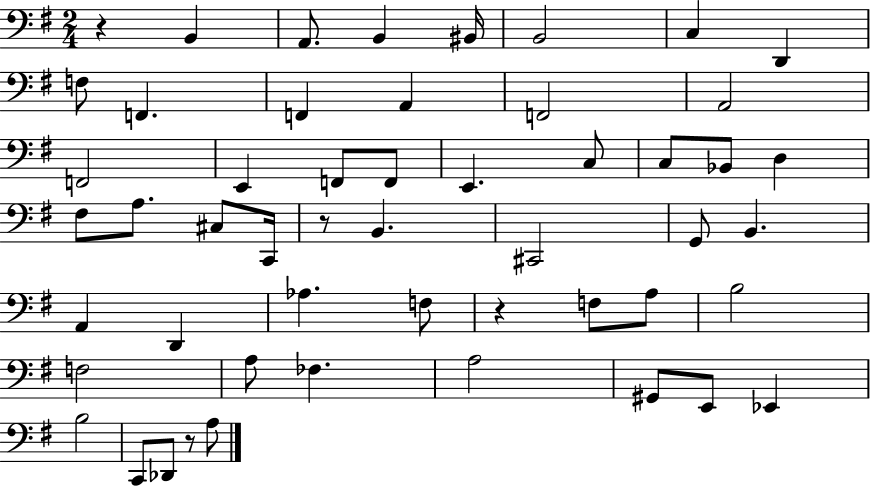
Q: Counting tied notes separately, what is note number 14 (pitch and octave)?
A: F2